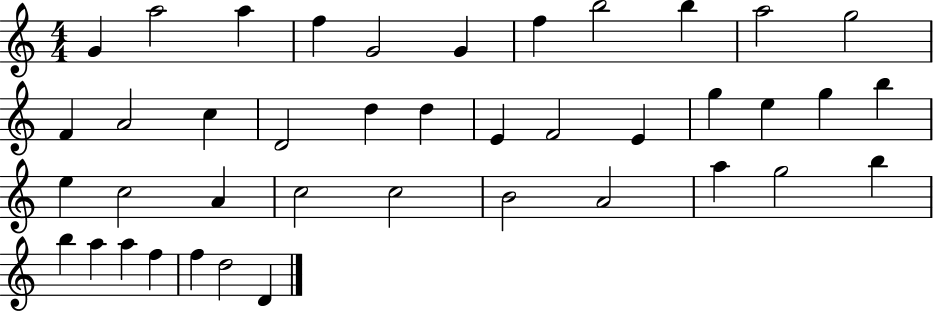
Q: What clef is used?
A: treble